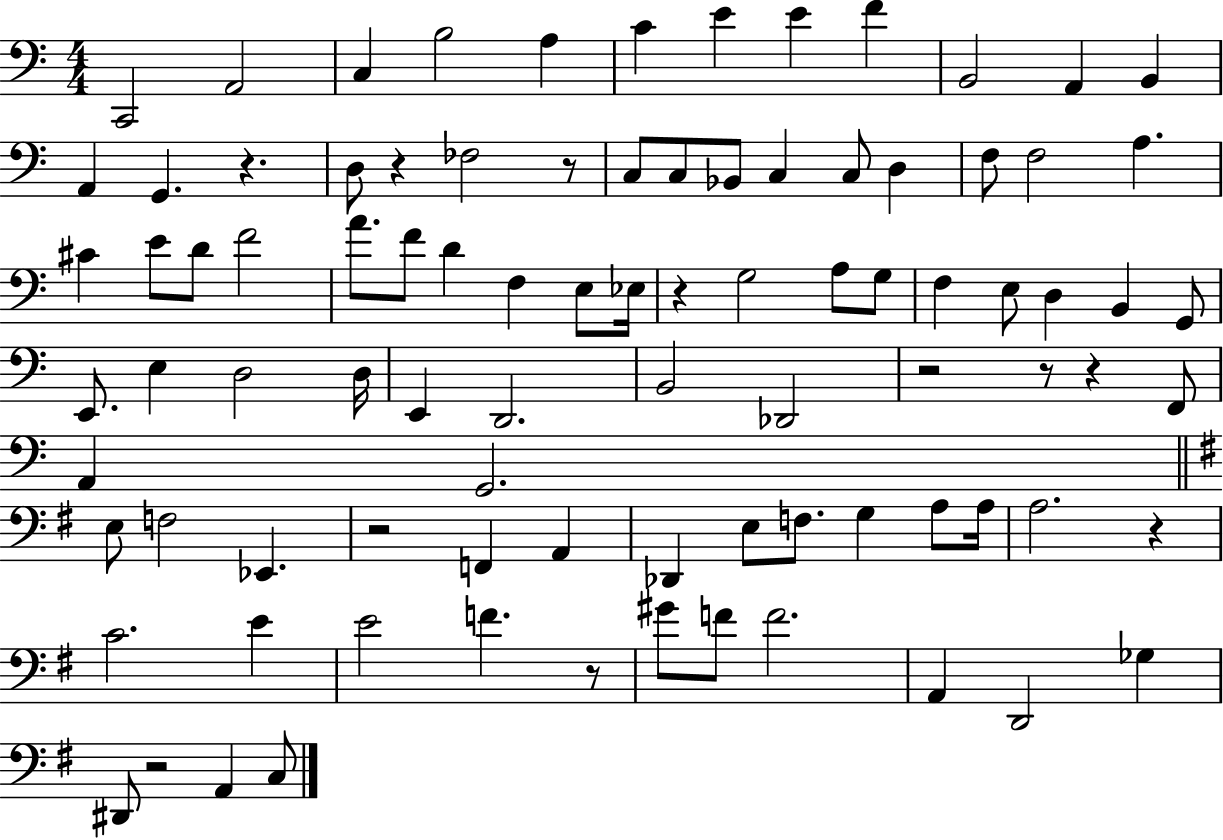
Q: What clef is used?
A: bass